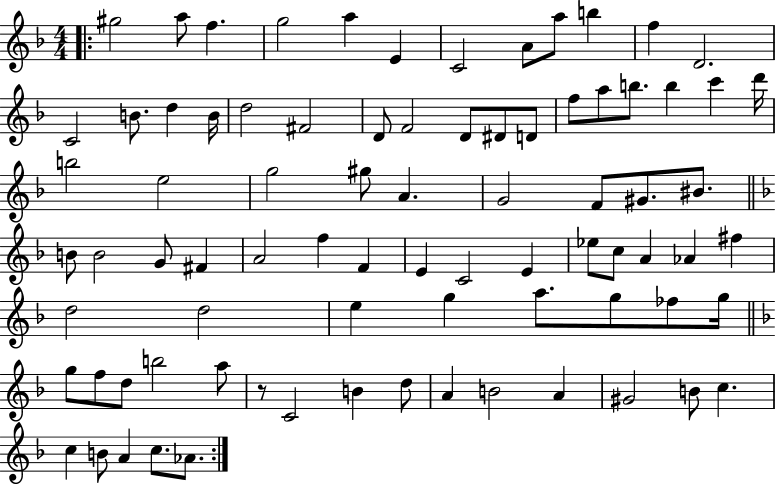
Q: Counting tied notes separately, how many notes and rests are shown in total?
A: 81